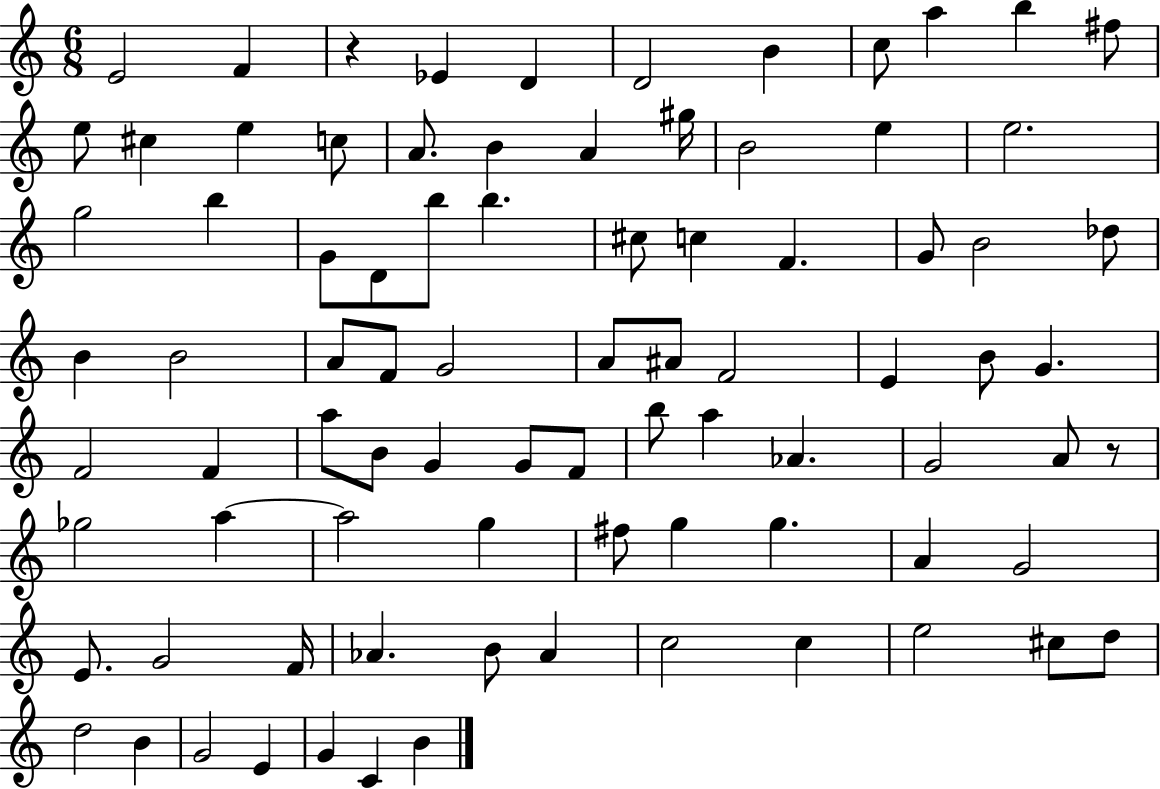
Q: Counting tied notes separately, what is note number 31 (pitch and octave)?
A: G4